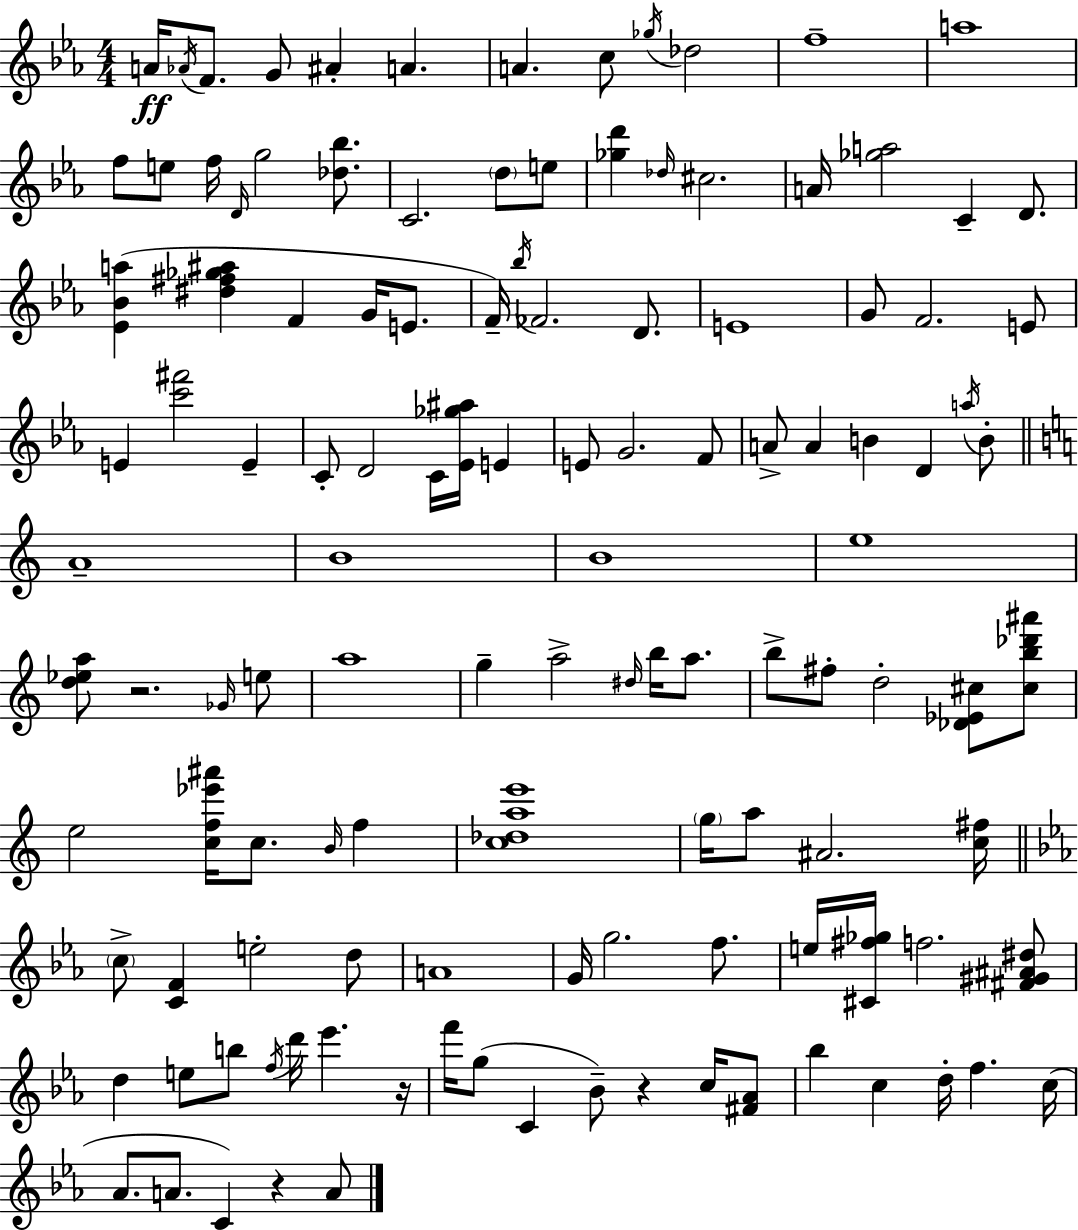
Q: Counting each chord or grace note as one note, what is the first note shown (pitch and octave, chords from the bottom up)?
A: A4